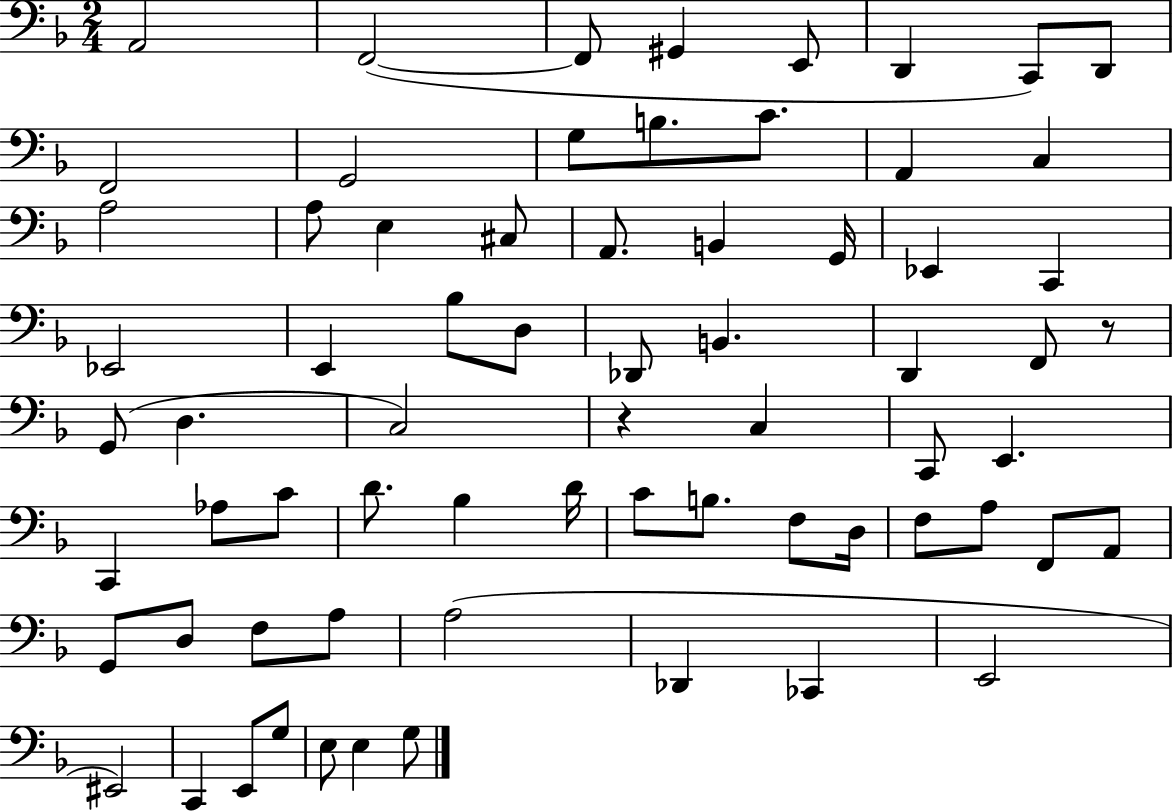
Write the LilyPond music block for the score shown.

{
  \clef bass
  \numericTimeSignature
  \time 2/4
  \key f \major
  a,2 | f,2~( | f,8 gis,4 e,8 | d,4 c,8) d,8 | \break f,2 | g,2 | g8 b8. c'8. | a,4 c4 | \break a2 | a8 e4 cis8 | a,8. b,4 g,16 | ees,4 c,4 | \break ees,2 | e,4 bes8 d8 | des,8 b,4. | d,4 f,8 r8 | \break g,8( d4. | c2) | r4 c4 | c,8 e,4. | \break c,4 aes8 c'8 | d'8. bes4 d'16 | c'8 b8. f8 d16 | f8 a8 f,8 a,8 | \break g,8 d8 f8 a8 | a2( | des,4 ces,4 | e,2 | \break eis,2) | c,4 e,8 g8 | e8 e4 g8 | \bar "|."
}